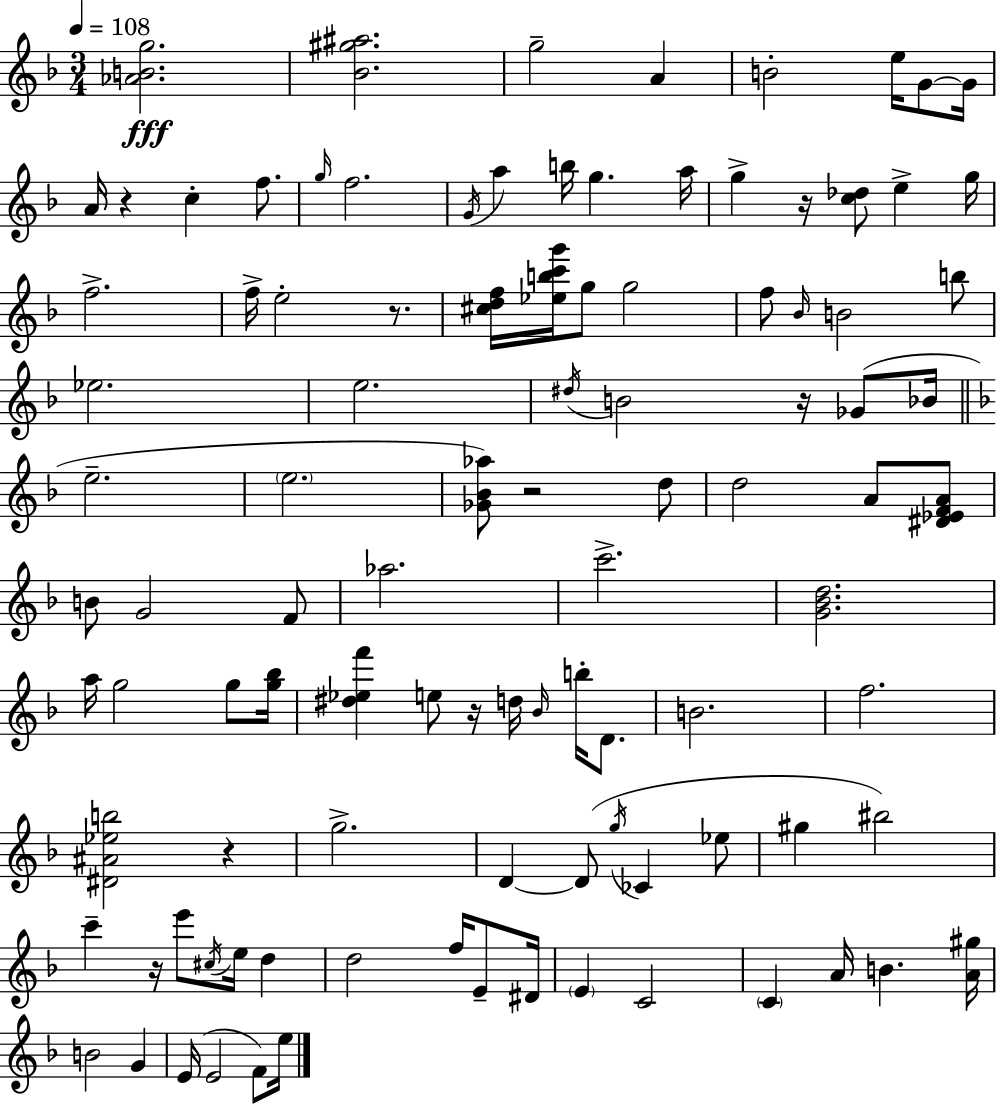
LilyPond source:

{
  \clef treble
  \numericTimeSignature
  \time 3/4
  \key f \major
  \tempo 4 = 108
  <aes' b' g''>2.\fff | <bes' gis'' ais''>2. | g''2-- a'4 | b'2-. e''16 g'8~ g'16 | \break a'16 r4 c''4-. f''8. | \grace { g''16 } f''2. | \acciaccatura { g'16 } a''4 b''16 g''4. a''16 | g''4-> r16 <c'' des''>8 e''4-> g''16 | \break f''2.-> | f''16-> e''2-. r8. | <cis'' d'' f''>16 <ees'' b'' c''' g'''>16 g''8 g''2 | f''8 \grace { bes'16 } b'2 b''8 | \break ees''2. | e''2. | \acciaccatura { dis''16 } b'2 r16 ges'8( bes'16 | \bar "||" \break \key d \minor e''2.-- | \parenthesize e''2. | <ges' bes' aes''>8) r2 d''8 | d''2 a'8 <dis' ees' f' a'>8 | \break b'8 g'2 f'8 | aes''2. | c'''2.-> | <g' bes' d''>2. | \break a''16 g''2 g''8 <g'' bes''>16 | <dis'' ees'' f'''>4 e''8 r16 d''16 \grace { bes'16 } b''16-. d'8. | b'2. | f''2. | \break <dis' ais' ees'' b''>2 r4 | g''2.-> | d'4~ d'8( \acciaccatura { g''16 } ces'4 ees''8 | gis''4 bis''2) | \break c'''4-- r16 e'''8 \acciaccatura { cis''16 } e''16 d''4 | d''2 f''16 e'8-- dis'16 | \parenthesize e'4 c'2 | \parenthesize c'4 a'16 b'4. <a' gis''>16 | \break b'2 g'4 | e'16( e'2 f'8) e''16 | \bar "|."
}